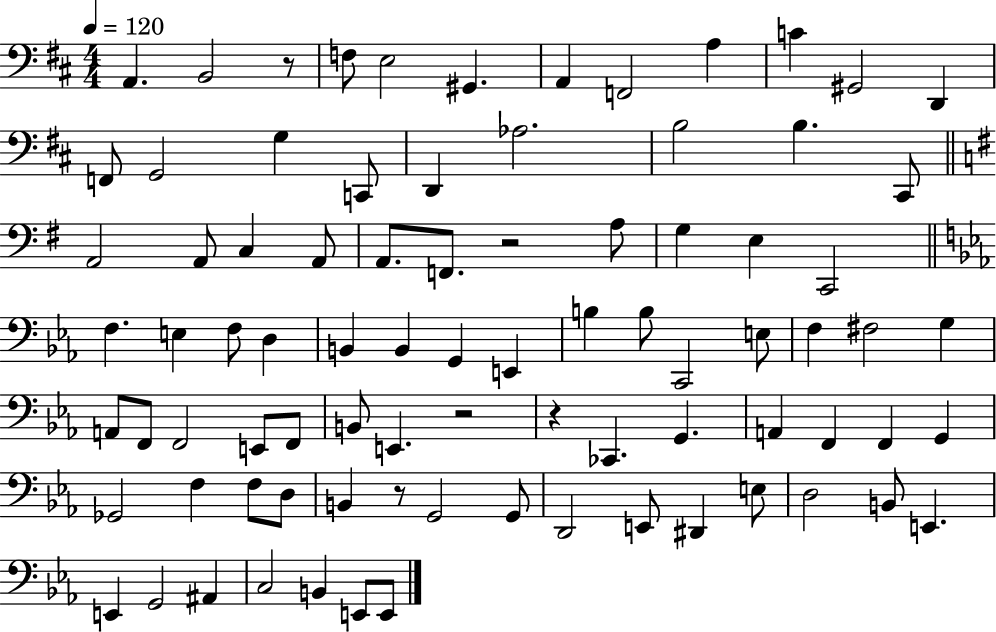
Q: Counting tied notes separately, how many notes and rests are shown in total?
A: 84